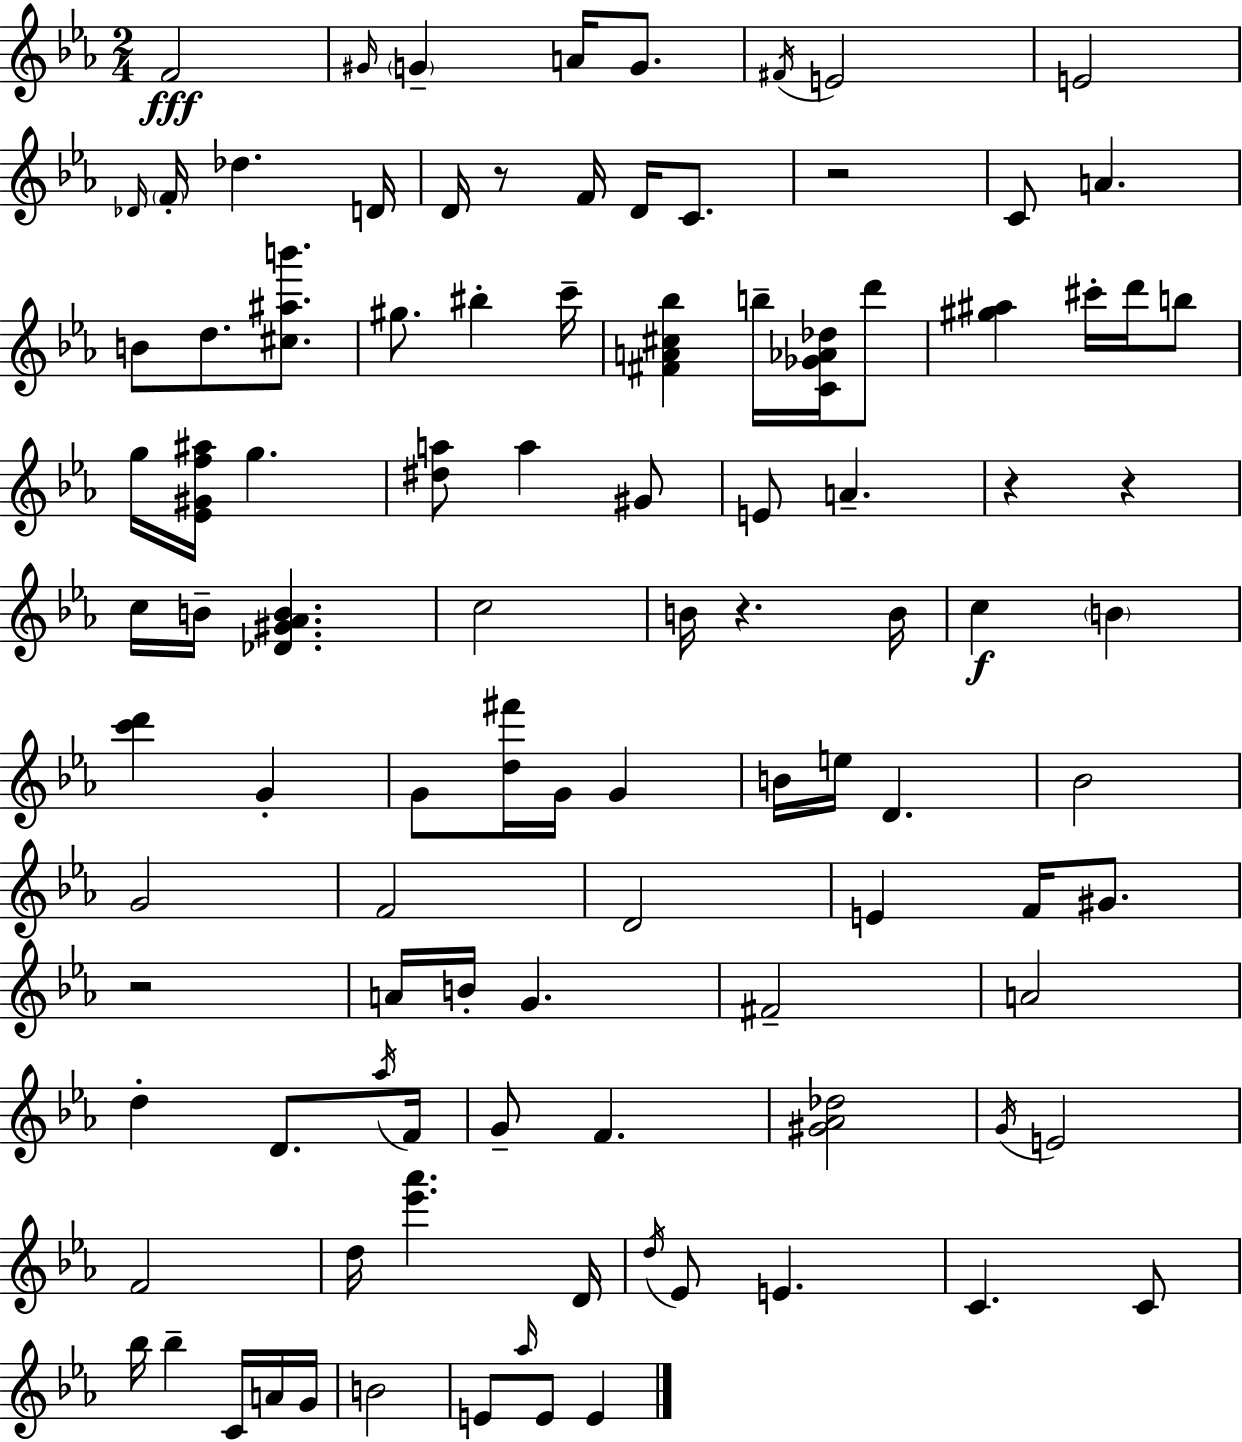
{
  \clef treble
  \numericTimeSignature
  \time 2/4
  \key ees \major
  f'2\fff | \grace { gis'16 } \parenthesize g'4-- a'16 g'8. | \acciaccatura { fis'16 } e'2 | e'2 | \break \grace { des'16 } \parenthesize f'16-. des''4. d'16 | d'16 r8 f'16 d'16 c'8. | r2 | c'8 a'4. | \break b'8 d''8. <cis'' ais'' b'''>8. | gis''8. bis''4-. c'''16-- | <fis' a' cis'' bes''>4 b''16-- <c' ges' aes' des''>16 d'''8 | <gis'' ais''>4 cis'''16-. d'''16 b''8 | \break g''16 <ees' gis' f'' ais''>16 g''4. | <dis'' a''>8 a''4 gis'8 | e'8 a'4.-- | r4 r4 | \break c''16 b'16-- <des' gis' aes' b'>4. | c''2 | b'16 r4. b'16 | c''4\f \parenthesize b'4 | \break <c''' d'''>4 g'4-. | g'8 <d'' fis'''>16 g'16 g'4 | b'16 e''16 d'4. | bes'2 | \break g'2 | f'2 | d'2 | e'4 f'16 gis'8. | \break r2 | a'16 b'16-. g'4. | fis'2-- | a'2 | \break d''4-. d'8. \acciaccatura { aes''16 } f'16 | g'8-- f'4. | <gis' aes' des''>2 | \acciaccatura { g'16 } e'2 | \break f'2 | d''16 <ees''' aes'''>4. d'16 | \acciaccatura { d''16 } ees'8 e'4. | c'4. c'8 | \break bes''16 bes''4-- c'16 a'16 g'16 | b'2 | e'8 \grace { aes''16 } e'8 e'4 | \bar "|."
}